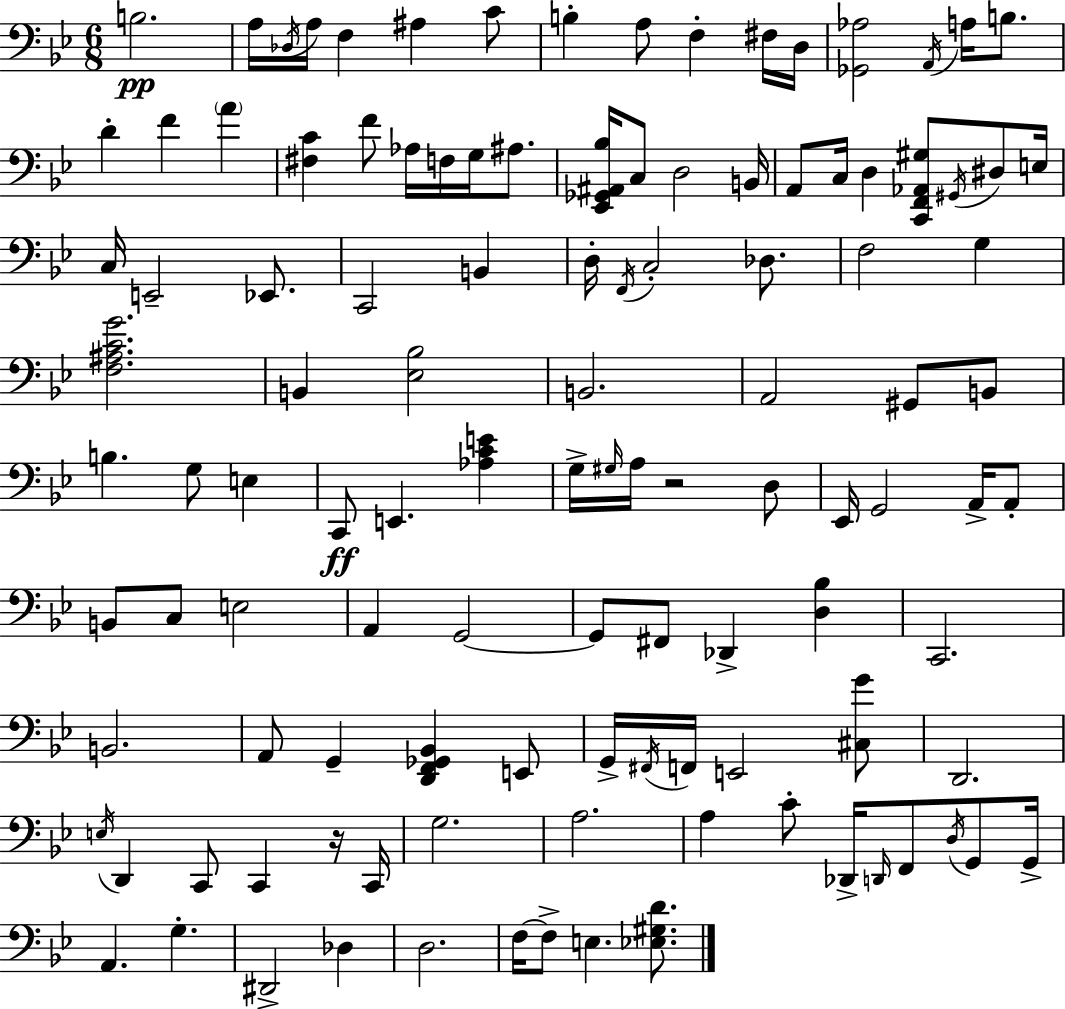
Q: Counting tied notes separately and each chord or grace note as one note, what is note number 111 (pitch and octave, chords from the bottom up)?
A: F3